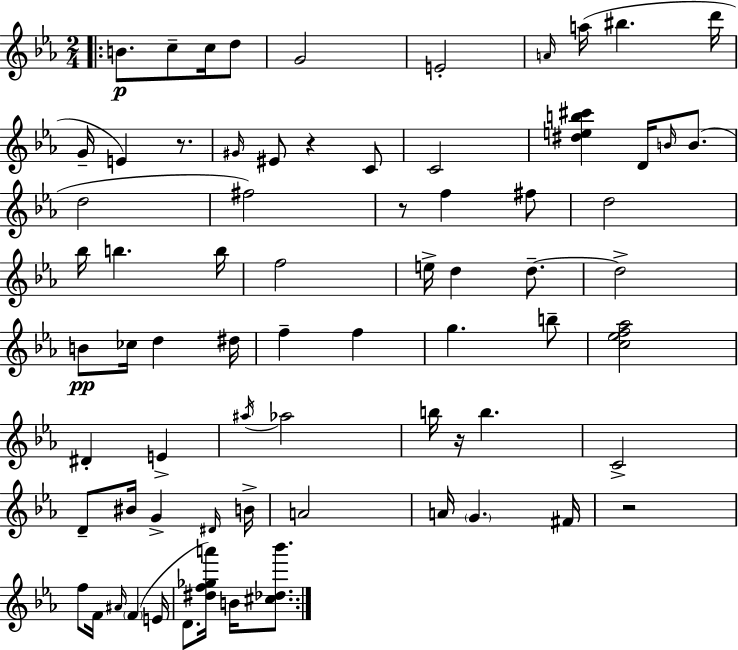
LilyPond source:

{
  \clef treble
  \numericTimeSignature
  \time 2/4
  \key c \minor
  \repeat volta 2 { \bar ".|:" b'8.\p c''8-- c''16 d''8 | g'2 | e'2-. | \grace { a'16 } a''16( bis''4. d'''16 | \break g'16-- e'4) r8. | \grace { gis'16 } eis'8 r4 c'8 | c'2 | <dis'' e'' b'' cis'''>4 d'16 \grace { b'16 }( b'8. | \break d''2 | fis''2) | r8 f''4 fis''8 | d''2 | \break bes''16 b''4. b''16 | f''2 | e''16-> d''4 d''8.--~ | d''2-> | \break b'8\pp ces''16 d''4 dis''16 | f''4-- f''4 | g''4. b''8-- | <c'' ees'' f'' aes''>2 | \break dis'4-. e'4-> | \acciaccatura { ais''16 } aes''2 | b''16 r16 b''4. | c'2-> | \break d'8-- bis'16 g'4-> \grace { dis'16 } b'16-> | a'2 | a'16 \parenthesize g'4. fis'16 | r2 | \break f''8 f'16 \grace { ais'16 } \parenthesize f'4( e'16 | d'8. <dis'' f'' ges'' a'''>16) b'16 <cis'' des'' bes'''>8. | }
}